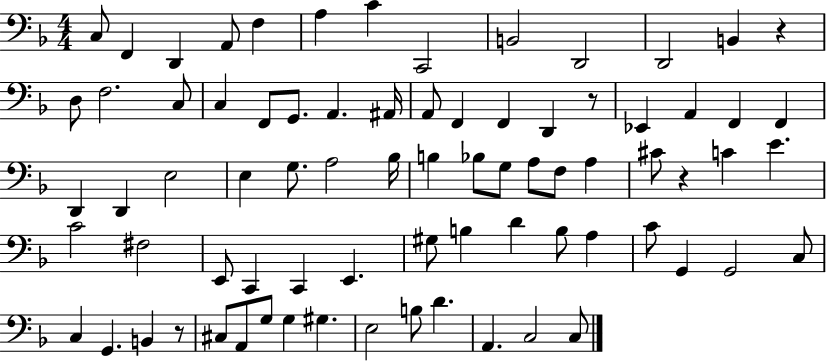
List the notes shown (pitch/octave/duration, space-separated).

C3/e F2/q D2/q A2/e F3/q A3/q C4/q C2/h B2/h D2/h D2/h B2/q R/q D3/e F3/h. C3/e C3/q F2/e G2/e. A2/q. A#2/s A2/e F2/q F2/q D2/q R/e Eb2/q A2/q F2/q F2/q D2/q D2/q E3/h E3/q G3/e. A3/h Bb3/s B3/q Bb3/e G3/e A3/e F3/e A3/q C#4/e R/q C4/q E4/q. C4/h F#3/h E2/e C2/q C2/q E2/q. G#3/e B3/q D4/q B3/e A3/q C4/e G2/q G2/h C3/e C3/q G2/q. B2/q R/e C#3/e A2/e G3/e G3/q G#3/q. E3/h B3/e D4/q. A2/q. C3/h C3/e